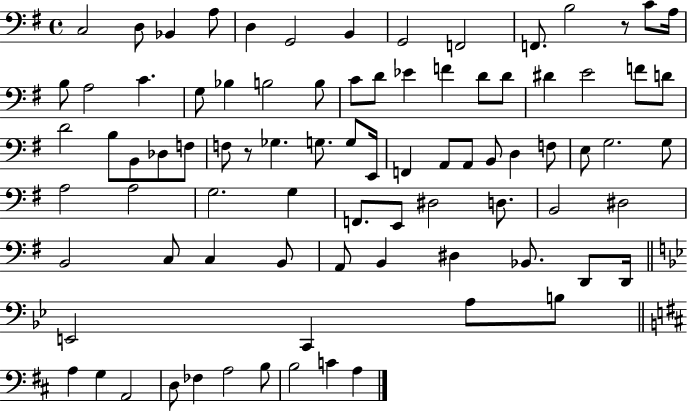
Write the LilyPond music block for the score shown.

{
  \clef bass
  \time 4/4
  \defaultTimeSignature
  \key g \major
  c2 d8 bes,4 a8 | d4 g,2 b,4 | g,2 f,2 | f,8. b2 r8 c'8 a16 | \break b8 a2 c'4. | g8 bes4 b2 b8 | c'8 d'8 ees'4 f'4 d'8 d'8 | dis'4 e'2 f'8 d'8 | \break d'2 b8 b,8 des8 f8 | f8 r8 ges4. g8. g8 e,16 | f,4 a,8 a,8 b,8 d4 f8 | e8 g2. g8 | \break a2 a2 | g2. g4 | f,8. e,8 dis2 d8. | b,2 dis2 | \break b,2 c8 c4 b,8 | a,8 b,4 dis4 bes,8. d,8 d,16 | \bar "||" \break \key g \minor e,2 c,4 a8 b8 | \bar "||" \break \key d \major a4 g4 a,2 | d8 fes4 a2 b8 | b2 c'4 a4 | \bar "|."
}